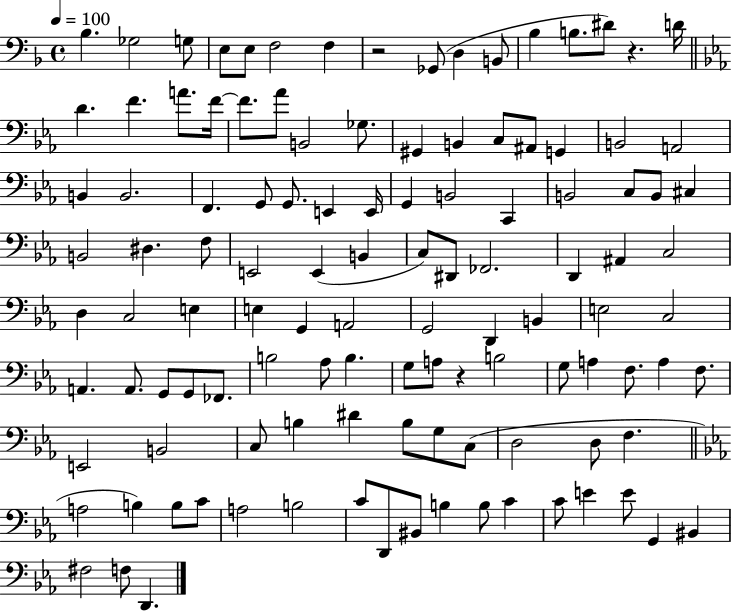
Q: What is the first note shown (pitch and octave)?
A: Bb3